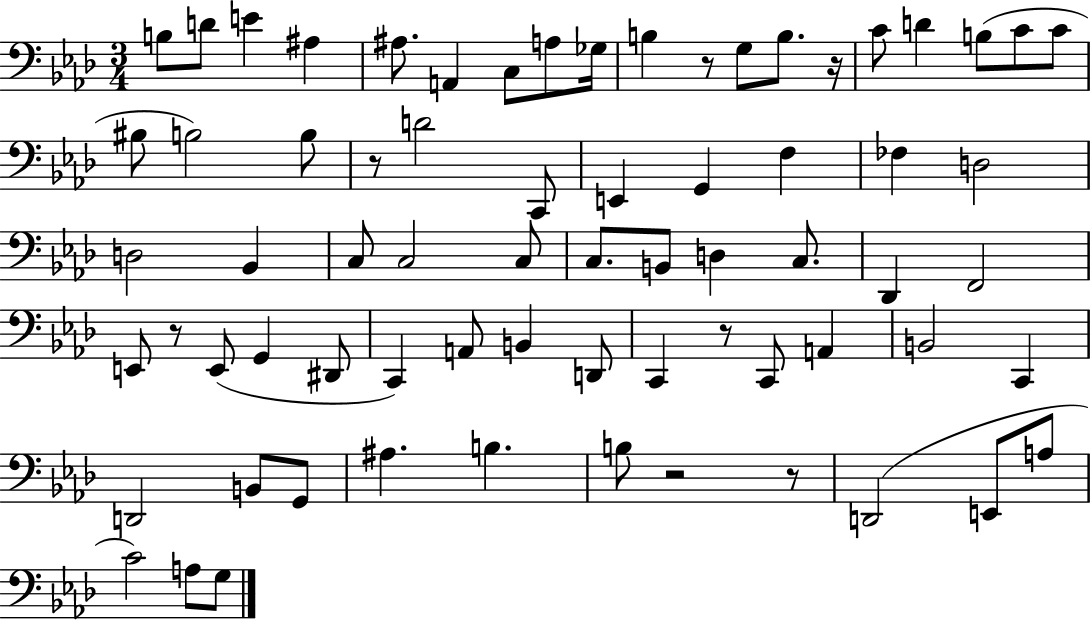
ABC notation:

X:1
T:
M:3/4
L:1/8
K:Ab clef=bass
=B, =D =E2 ^A,2 | ^A,3/2 =A,,2 C, =A, _G,/2 | =B,2 z G, =B,3/2 z/2 | C =D2 (=B, C C |
^B, =B,4) =B, | z =D4 C,, | =E,,2 G,,2 F,2 | _F,2 =D,4 |
=D,4 B,,2 | C, C,4 C, | C,3/2 =B,, =D,2 C,3/2 | D,,2 F,,4 |
=E,, z (=E,, G,,2 ^D,, | C,,2) =A,, =B,,2 =D,, | C,,2 z C,, =A,,2 | =B,,4 C,,2 |
=D,,4 =B,, G,, | ^A,3 =B,3 | =B, z4 z | (=D,,4 =E,, =A, |
C4) =A, G, |]